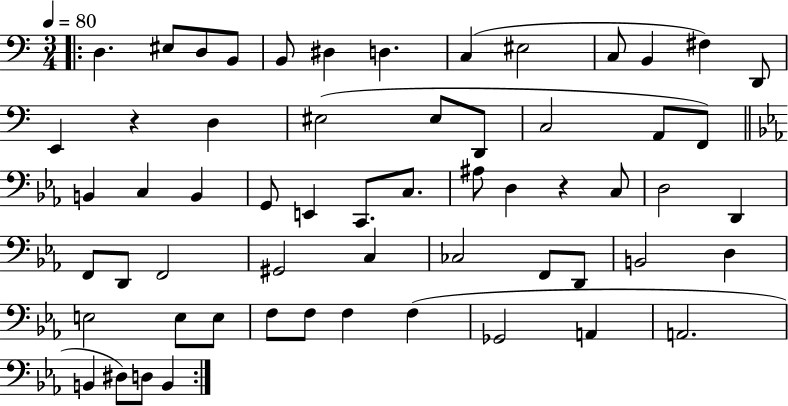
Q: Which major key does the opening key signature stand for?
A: C major